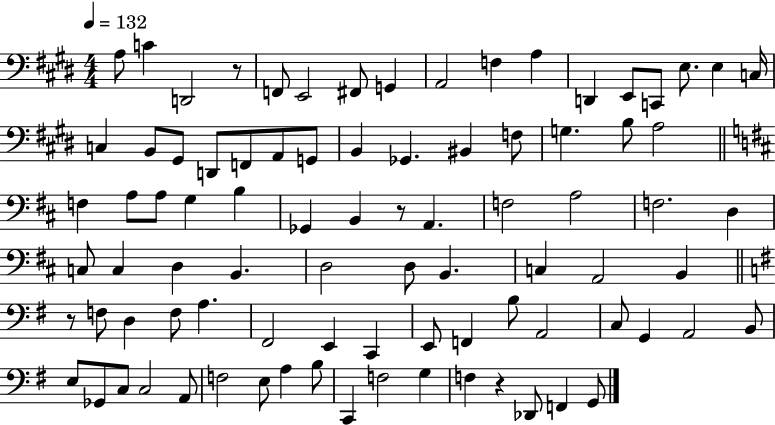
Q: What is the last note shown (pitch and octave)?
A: G2